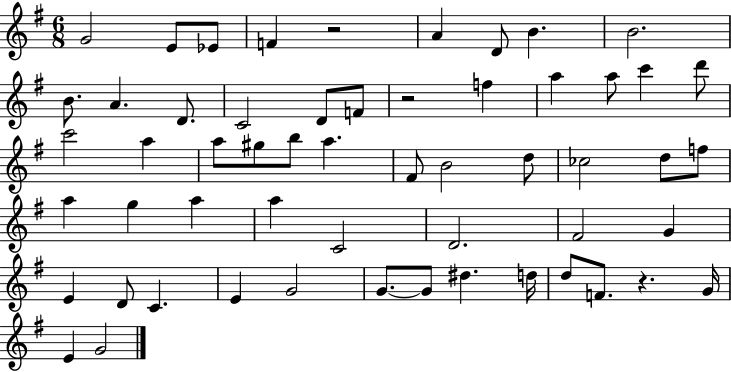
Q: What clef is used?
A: treble